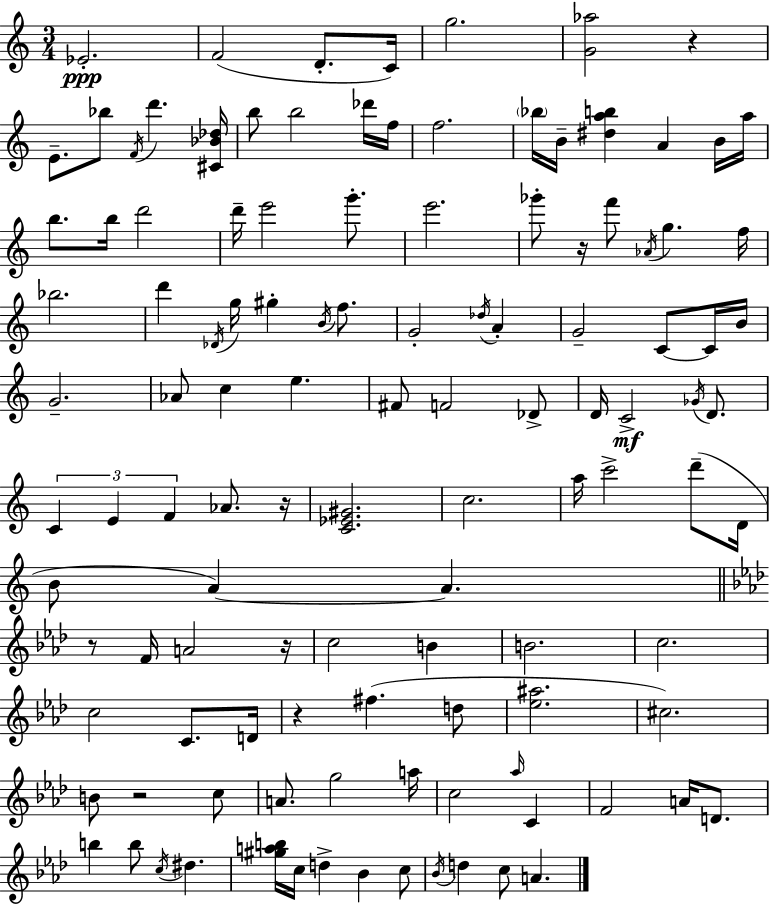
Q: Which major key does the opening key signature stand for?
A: C major